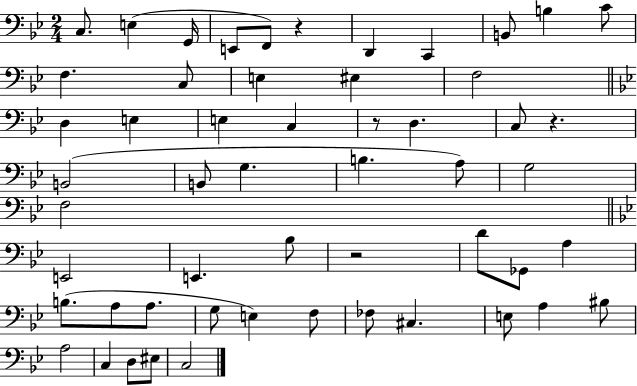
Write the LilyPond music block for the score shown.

{
  \clef bass
  \numericTimeSignature
  \time 2/4
  \key bes \major
  c8. e4( g,16 | e,8 f,8) r4 | d,4 c,4 | b,8 b4 c'8 | \break f4. c8 | e4 eis4 | f2 | \bar "||" \break \key bes \major d4 e4 | e4 c4 | r8 d4. | c8 r4. | \break b,2( | b,8 g4. | b4. a8) | g2 | \break f2 | \bar "||" \break \key bes \major e,2 | e,4. bes8 | r2 | d'8 ges,8 a4 | \break b8.( a8 a8. | g8 e4) f8 | fes8 cis4. | e8 a4 bis8 | \break a2 | c4 d8 eis8 | c2 | \bar "|."
}